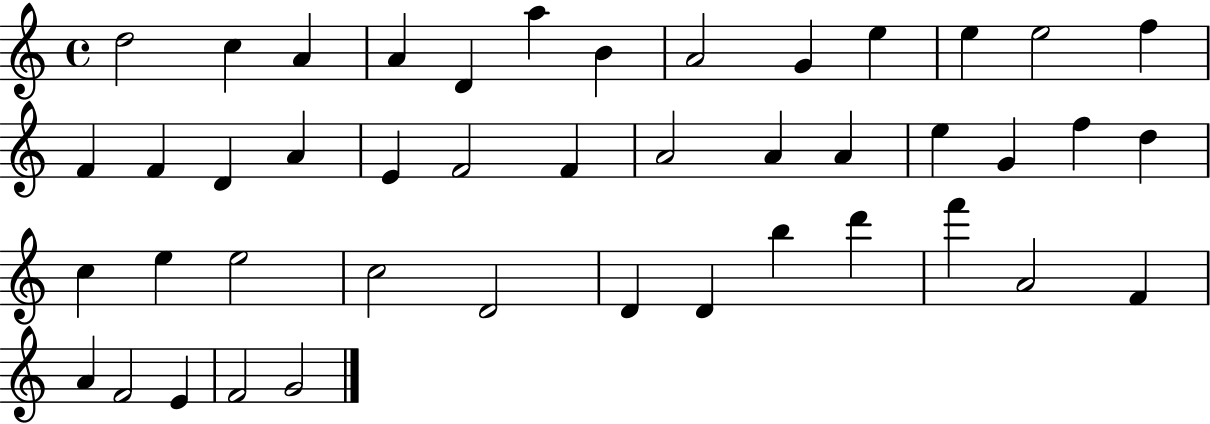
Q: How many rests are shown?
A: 0